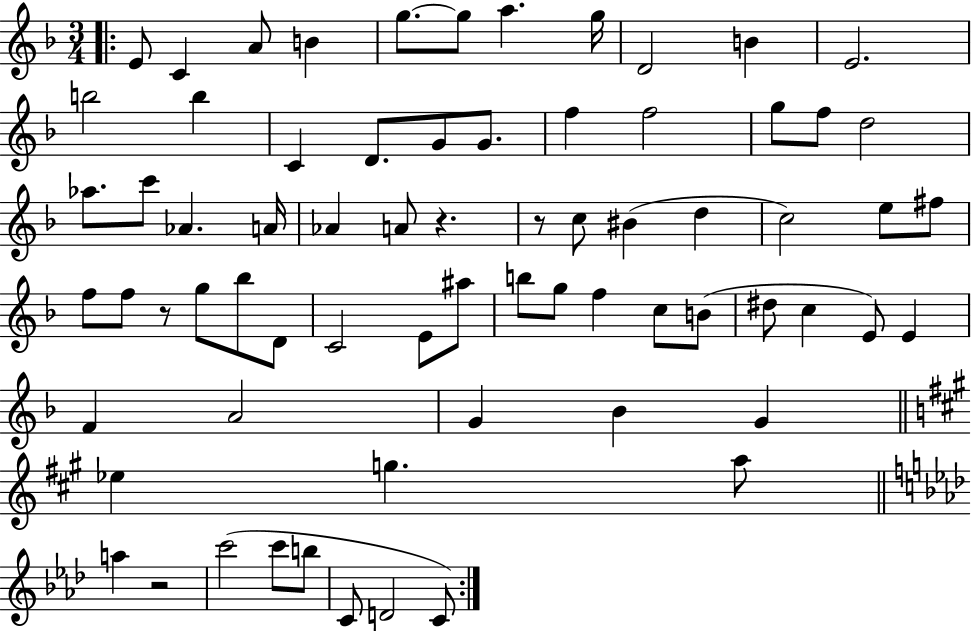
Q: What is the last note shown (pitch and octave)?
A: C4